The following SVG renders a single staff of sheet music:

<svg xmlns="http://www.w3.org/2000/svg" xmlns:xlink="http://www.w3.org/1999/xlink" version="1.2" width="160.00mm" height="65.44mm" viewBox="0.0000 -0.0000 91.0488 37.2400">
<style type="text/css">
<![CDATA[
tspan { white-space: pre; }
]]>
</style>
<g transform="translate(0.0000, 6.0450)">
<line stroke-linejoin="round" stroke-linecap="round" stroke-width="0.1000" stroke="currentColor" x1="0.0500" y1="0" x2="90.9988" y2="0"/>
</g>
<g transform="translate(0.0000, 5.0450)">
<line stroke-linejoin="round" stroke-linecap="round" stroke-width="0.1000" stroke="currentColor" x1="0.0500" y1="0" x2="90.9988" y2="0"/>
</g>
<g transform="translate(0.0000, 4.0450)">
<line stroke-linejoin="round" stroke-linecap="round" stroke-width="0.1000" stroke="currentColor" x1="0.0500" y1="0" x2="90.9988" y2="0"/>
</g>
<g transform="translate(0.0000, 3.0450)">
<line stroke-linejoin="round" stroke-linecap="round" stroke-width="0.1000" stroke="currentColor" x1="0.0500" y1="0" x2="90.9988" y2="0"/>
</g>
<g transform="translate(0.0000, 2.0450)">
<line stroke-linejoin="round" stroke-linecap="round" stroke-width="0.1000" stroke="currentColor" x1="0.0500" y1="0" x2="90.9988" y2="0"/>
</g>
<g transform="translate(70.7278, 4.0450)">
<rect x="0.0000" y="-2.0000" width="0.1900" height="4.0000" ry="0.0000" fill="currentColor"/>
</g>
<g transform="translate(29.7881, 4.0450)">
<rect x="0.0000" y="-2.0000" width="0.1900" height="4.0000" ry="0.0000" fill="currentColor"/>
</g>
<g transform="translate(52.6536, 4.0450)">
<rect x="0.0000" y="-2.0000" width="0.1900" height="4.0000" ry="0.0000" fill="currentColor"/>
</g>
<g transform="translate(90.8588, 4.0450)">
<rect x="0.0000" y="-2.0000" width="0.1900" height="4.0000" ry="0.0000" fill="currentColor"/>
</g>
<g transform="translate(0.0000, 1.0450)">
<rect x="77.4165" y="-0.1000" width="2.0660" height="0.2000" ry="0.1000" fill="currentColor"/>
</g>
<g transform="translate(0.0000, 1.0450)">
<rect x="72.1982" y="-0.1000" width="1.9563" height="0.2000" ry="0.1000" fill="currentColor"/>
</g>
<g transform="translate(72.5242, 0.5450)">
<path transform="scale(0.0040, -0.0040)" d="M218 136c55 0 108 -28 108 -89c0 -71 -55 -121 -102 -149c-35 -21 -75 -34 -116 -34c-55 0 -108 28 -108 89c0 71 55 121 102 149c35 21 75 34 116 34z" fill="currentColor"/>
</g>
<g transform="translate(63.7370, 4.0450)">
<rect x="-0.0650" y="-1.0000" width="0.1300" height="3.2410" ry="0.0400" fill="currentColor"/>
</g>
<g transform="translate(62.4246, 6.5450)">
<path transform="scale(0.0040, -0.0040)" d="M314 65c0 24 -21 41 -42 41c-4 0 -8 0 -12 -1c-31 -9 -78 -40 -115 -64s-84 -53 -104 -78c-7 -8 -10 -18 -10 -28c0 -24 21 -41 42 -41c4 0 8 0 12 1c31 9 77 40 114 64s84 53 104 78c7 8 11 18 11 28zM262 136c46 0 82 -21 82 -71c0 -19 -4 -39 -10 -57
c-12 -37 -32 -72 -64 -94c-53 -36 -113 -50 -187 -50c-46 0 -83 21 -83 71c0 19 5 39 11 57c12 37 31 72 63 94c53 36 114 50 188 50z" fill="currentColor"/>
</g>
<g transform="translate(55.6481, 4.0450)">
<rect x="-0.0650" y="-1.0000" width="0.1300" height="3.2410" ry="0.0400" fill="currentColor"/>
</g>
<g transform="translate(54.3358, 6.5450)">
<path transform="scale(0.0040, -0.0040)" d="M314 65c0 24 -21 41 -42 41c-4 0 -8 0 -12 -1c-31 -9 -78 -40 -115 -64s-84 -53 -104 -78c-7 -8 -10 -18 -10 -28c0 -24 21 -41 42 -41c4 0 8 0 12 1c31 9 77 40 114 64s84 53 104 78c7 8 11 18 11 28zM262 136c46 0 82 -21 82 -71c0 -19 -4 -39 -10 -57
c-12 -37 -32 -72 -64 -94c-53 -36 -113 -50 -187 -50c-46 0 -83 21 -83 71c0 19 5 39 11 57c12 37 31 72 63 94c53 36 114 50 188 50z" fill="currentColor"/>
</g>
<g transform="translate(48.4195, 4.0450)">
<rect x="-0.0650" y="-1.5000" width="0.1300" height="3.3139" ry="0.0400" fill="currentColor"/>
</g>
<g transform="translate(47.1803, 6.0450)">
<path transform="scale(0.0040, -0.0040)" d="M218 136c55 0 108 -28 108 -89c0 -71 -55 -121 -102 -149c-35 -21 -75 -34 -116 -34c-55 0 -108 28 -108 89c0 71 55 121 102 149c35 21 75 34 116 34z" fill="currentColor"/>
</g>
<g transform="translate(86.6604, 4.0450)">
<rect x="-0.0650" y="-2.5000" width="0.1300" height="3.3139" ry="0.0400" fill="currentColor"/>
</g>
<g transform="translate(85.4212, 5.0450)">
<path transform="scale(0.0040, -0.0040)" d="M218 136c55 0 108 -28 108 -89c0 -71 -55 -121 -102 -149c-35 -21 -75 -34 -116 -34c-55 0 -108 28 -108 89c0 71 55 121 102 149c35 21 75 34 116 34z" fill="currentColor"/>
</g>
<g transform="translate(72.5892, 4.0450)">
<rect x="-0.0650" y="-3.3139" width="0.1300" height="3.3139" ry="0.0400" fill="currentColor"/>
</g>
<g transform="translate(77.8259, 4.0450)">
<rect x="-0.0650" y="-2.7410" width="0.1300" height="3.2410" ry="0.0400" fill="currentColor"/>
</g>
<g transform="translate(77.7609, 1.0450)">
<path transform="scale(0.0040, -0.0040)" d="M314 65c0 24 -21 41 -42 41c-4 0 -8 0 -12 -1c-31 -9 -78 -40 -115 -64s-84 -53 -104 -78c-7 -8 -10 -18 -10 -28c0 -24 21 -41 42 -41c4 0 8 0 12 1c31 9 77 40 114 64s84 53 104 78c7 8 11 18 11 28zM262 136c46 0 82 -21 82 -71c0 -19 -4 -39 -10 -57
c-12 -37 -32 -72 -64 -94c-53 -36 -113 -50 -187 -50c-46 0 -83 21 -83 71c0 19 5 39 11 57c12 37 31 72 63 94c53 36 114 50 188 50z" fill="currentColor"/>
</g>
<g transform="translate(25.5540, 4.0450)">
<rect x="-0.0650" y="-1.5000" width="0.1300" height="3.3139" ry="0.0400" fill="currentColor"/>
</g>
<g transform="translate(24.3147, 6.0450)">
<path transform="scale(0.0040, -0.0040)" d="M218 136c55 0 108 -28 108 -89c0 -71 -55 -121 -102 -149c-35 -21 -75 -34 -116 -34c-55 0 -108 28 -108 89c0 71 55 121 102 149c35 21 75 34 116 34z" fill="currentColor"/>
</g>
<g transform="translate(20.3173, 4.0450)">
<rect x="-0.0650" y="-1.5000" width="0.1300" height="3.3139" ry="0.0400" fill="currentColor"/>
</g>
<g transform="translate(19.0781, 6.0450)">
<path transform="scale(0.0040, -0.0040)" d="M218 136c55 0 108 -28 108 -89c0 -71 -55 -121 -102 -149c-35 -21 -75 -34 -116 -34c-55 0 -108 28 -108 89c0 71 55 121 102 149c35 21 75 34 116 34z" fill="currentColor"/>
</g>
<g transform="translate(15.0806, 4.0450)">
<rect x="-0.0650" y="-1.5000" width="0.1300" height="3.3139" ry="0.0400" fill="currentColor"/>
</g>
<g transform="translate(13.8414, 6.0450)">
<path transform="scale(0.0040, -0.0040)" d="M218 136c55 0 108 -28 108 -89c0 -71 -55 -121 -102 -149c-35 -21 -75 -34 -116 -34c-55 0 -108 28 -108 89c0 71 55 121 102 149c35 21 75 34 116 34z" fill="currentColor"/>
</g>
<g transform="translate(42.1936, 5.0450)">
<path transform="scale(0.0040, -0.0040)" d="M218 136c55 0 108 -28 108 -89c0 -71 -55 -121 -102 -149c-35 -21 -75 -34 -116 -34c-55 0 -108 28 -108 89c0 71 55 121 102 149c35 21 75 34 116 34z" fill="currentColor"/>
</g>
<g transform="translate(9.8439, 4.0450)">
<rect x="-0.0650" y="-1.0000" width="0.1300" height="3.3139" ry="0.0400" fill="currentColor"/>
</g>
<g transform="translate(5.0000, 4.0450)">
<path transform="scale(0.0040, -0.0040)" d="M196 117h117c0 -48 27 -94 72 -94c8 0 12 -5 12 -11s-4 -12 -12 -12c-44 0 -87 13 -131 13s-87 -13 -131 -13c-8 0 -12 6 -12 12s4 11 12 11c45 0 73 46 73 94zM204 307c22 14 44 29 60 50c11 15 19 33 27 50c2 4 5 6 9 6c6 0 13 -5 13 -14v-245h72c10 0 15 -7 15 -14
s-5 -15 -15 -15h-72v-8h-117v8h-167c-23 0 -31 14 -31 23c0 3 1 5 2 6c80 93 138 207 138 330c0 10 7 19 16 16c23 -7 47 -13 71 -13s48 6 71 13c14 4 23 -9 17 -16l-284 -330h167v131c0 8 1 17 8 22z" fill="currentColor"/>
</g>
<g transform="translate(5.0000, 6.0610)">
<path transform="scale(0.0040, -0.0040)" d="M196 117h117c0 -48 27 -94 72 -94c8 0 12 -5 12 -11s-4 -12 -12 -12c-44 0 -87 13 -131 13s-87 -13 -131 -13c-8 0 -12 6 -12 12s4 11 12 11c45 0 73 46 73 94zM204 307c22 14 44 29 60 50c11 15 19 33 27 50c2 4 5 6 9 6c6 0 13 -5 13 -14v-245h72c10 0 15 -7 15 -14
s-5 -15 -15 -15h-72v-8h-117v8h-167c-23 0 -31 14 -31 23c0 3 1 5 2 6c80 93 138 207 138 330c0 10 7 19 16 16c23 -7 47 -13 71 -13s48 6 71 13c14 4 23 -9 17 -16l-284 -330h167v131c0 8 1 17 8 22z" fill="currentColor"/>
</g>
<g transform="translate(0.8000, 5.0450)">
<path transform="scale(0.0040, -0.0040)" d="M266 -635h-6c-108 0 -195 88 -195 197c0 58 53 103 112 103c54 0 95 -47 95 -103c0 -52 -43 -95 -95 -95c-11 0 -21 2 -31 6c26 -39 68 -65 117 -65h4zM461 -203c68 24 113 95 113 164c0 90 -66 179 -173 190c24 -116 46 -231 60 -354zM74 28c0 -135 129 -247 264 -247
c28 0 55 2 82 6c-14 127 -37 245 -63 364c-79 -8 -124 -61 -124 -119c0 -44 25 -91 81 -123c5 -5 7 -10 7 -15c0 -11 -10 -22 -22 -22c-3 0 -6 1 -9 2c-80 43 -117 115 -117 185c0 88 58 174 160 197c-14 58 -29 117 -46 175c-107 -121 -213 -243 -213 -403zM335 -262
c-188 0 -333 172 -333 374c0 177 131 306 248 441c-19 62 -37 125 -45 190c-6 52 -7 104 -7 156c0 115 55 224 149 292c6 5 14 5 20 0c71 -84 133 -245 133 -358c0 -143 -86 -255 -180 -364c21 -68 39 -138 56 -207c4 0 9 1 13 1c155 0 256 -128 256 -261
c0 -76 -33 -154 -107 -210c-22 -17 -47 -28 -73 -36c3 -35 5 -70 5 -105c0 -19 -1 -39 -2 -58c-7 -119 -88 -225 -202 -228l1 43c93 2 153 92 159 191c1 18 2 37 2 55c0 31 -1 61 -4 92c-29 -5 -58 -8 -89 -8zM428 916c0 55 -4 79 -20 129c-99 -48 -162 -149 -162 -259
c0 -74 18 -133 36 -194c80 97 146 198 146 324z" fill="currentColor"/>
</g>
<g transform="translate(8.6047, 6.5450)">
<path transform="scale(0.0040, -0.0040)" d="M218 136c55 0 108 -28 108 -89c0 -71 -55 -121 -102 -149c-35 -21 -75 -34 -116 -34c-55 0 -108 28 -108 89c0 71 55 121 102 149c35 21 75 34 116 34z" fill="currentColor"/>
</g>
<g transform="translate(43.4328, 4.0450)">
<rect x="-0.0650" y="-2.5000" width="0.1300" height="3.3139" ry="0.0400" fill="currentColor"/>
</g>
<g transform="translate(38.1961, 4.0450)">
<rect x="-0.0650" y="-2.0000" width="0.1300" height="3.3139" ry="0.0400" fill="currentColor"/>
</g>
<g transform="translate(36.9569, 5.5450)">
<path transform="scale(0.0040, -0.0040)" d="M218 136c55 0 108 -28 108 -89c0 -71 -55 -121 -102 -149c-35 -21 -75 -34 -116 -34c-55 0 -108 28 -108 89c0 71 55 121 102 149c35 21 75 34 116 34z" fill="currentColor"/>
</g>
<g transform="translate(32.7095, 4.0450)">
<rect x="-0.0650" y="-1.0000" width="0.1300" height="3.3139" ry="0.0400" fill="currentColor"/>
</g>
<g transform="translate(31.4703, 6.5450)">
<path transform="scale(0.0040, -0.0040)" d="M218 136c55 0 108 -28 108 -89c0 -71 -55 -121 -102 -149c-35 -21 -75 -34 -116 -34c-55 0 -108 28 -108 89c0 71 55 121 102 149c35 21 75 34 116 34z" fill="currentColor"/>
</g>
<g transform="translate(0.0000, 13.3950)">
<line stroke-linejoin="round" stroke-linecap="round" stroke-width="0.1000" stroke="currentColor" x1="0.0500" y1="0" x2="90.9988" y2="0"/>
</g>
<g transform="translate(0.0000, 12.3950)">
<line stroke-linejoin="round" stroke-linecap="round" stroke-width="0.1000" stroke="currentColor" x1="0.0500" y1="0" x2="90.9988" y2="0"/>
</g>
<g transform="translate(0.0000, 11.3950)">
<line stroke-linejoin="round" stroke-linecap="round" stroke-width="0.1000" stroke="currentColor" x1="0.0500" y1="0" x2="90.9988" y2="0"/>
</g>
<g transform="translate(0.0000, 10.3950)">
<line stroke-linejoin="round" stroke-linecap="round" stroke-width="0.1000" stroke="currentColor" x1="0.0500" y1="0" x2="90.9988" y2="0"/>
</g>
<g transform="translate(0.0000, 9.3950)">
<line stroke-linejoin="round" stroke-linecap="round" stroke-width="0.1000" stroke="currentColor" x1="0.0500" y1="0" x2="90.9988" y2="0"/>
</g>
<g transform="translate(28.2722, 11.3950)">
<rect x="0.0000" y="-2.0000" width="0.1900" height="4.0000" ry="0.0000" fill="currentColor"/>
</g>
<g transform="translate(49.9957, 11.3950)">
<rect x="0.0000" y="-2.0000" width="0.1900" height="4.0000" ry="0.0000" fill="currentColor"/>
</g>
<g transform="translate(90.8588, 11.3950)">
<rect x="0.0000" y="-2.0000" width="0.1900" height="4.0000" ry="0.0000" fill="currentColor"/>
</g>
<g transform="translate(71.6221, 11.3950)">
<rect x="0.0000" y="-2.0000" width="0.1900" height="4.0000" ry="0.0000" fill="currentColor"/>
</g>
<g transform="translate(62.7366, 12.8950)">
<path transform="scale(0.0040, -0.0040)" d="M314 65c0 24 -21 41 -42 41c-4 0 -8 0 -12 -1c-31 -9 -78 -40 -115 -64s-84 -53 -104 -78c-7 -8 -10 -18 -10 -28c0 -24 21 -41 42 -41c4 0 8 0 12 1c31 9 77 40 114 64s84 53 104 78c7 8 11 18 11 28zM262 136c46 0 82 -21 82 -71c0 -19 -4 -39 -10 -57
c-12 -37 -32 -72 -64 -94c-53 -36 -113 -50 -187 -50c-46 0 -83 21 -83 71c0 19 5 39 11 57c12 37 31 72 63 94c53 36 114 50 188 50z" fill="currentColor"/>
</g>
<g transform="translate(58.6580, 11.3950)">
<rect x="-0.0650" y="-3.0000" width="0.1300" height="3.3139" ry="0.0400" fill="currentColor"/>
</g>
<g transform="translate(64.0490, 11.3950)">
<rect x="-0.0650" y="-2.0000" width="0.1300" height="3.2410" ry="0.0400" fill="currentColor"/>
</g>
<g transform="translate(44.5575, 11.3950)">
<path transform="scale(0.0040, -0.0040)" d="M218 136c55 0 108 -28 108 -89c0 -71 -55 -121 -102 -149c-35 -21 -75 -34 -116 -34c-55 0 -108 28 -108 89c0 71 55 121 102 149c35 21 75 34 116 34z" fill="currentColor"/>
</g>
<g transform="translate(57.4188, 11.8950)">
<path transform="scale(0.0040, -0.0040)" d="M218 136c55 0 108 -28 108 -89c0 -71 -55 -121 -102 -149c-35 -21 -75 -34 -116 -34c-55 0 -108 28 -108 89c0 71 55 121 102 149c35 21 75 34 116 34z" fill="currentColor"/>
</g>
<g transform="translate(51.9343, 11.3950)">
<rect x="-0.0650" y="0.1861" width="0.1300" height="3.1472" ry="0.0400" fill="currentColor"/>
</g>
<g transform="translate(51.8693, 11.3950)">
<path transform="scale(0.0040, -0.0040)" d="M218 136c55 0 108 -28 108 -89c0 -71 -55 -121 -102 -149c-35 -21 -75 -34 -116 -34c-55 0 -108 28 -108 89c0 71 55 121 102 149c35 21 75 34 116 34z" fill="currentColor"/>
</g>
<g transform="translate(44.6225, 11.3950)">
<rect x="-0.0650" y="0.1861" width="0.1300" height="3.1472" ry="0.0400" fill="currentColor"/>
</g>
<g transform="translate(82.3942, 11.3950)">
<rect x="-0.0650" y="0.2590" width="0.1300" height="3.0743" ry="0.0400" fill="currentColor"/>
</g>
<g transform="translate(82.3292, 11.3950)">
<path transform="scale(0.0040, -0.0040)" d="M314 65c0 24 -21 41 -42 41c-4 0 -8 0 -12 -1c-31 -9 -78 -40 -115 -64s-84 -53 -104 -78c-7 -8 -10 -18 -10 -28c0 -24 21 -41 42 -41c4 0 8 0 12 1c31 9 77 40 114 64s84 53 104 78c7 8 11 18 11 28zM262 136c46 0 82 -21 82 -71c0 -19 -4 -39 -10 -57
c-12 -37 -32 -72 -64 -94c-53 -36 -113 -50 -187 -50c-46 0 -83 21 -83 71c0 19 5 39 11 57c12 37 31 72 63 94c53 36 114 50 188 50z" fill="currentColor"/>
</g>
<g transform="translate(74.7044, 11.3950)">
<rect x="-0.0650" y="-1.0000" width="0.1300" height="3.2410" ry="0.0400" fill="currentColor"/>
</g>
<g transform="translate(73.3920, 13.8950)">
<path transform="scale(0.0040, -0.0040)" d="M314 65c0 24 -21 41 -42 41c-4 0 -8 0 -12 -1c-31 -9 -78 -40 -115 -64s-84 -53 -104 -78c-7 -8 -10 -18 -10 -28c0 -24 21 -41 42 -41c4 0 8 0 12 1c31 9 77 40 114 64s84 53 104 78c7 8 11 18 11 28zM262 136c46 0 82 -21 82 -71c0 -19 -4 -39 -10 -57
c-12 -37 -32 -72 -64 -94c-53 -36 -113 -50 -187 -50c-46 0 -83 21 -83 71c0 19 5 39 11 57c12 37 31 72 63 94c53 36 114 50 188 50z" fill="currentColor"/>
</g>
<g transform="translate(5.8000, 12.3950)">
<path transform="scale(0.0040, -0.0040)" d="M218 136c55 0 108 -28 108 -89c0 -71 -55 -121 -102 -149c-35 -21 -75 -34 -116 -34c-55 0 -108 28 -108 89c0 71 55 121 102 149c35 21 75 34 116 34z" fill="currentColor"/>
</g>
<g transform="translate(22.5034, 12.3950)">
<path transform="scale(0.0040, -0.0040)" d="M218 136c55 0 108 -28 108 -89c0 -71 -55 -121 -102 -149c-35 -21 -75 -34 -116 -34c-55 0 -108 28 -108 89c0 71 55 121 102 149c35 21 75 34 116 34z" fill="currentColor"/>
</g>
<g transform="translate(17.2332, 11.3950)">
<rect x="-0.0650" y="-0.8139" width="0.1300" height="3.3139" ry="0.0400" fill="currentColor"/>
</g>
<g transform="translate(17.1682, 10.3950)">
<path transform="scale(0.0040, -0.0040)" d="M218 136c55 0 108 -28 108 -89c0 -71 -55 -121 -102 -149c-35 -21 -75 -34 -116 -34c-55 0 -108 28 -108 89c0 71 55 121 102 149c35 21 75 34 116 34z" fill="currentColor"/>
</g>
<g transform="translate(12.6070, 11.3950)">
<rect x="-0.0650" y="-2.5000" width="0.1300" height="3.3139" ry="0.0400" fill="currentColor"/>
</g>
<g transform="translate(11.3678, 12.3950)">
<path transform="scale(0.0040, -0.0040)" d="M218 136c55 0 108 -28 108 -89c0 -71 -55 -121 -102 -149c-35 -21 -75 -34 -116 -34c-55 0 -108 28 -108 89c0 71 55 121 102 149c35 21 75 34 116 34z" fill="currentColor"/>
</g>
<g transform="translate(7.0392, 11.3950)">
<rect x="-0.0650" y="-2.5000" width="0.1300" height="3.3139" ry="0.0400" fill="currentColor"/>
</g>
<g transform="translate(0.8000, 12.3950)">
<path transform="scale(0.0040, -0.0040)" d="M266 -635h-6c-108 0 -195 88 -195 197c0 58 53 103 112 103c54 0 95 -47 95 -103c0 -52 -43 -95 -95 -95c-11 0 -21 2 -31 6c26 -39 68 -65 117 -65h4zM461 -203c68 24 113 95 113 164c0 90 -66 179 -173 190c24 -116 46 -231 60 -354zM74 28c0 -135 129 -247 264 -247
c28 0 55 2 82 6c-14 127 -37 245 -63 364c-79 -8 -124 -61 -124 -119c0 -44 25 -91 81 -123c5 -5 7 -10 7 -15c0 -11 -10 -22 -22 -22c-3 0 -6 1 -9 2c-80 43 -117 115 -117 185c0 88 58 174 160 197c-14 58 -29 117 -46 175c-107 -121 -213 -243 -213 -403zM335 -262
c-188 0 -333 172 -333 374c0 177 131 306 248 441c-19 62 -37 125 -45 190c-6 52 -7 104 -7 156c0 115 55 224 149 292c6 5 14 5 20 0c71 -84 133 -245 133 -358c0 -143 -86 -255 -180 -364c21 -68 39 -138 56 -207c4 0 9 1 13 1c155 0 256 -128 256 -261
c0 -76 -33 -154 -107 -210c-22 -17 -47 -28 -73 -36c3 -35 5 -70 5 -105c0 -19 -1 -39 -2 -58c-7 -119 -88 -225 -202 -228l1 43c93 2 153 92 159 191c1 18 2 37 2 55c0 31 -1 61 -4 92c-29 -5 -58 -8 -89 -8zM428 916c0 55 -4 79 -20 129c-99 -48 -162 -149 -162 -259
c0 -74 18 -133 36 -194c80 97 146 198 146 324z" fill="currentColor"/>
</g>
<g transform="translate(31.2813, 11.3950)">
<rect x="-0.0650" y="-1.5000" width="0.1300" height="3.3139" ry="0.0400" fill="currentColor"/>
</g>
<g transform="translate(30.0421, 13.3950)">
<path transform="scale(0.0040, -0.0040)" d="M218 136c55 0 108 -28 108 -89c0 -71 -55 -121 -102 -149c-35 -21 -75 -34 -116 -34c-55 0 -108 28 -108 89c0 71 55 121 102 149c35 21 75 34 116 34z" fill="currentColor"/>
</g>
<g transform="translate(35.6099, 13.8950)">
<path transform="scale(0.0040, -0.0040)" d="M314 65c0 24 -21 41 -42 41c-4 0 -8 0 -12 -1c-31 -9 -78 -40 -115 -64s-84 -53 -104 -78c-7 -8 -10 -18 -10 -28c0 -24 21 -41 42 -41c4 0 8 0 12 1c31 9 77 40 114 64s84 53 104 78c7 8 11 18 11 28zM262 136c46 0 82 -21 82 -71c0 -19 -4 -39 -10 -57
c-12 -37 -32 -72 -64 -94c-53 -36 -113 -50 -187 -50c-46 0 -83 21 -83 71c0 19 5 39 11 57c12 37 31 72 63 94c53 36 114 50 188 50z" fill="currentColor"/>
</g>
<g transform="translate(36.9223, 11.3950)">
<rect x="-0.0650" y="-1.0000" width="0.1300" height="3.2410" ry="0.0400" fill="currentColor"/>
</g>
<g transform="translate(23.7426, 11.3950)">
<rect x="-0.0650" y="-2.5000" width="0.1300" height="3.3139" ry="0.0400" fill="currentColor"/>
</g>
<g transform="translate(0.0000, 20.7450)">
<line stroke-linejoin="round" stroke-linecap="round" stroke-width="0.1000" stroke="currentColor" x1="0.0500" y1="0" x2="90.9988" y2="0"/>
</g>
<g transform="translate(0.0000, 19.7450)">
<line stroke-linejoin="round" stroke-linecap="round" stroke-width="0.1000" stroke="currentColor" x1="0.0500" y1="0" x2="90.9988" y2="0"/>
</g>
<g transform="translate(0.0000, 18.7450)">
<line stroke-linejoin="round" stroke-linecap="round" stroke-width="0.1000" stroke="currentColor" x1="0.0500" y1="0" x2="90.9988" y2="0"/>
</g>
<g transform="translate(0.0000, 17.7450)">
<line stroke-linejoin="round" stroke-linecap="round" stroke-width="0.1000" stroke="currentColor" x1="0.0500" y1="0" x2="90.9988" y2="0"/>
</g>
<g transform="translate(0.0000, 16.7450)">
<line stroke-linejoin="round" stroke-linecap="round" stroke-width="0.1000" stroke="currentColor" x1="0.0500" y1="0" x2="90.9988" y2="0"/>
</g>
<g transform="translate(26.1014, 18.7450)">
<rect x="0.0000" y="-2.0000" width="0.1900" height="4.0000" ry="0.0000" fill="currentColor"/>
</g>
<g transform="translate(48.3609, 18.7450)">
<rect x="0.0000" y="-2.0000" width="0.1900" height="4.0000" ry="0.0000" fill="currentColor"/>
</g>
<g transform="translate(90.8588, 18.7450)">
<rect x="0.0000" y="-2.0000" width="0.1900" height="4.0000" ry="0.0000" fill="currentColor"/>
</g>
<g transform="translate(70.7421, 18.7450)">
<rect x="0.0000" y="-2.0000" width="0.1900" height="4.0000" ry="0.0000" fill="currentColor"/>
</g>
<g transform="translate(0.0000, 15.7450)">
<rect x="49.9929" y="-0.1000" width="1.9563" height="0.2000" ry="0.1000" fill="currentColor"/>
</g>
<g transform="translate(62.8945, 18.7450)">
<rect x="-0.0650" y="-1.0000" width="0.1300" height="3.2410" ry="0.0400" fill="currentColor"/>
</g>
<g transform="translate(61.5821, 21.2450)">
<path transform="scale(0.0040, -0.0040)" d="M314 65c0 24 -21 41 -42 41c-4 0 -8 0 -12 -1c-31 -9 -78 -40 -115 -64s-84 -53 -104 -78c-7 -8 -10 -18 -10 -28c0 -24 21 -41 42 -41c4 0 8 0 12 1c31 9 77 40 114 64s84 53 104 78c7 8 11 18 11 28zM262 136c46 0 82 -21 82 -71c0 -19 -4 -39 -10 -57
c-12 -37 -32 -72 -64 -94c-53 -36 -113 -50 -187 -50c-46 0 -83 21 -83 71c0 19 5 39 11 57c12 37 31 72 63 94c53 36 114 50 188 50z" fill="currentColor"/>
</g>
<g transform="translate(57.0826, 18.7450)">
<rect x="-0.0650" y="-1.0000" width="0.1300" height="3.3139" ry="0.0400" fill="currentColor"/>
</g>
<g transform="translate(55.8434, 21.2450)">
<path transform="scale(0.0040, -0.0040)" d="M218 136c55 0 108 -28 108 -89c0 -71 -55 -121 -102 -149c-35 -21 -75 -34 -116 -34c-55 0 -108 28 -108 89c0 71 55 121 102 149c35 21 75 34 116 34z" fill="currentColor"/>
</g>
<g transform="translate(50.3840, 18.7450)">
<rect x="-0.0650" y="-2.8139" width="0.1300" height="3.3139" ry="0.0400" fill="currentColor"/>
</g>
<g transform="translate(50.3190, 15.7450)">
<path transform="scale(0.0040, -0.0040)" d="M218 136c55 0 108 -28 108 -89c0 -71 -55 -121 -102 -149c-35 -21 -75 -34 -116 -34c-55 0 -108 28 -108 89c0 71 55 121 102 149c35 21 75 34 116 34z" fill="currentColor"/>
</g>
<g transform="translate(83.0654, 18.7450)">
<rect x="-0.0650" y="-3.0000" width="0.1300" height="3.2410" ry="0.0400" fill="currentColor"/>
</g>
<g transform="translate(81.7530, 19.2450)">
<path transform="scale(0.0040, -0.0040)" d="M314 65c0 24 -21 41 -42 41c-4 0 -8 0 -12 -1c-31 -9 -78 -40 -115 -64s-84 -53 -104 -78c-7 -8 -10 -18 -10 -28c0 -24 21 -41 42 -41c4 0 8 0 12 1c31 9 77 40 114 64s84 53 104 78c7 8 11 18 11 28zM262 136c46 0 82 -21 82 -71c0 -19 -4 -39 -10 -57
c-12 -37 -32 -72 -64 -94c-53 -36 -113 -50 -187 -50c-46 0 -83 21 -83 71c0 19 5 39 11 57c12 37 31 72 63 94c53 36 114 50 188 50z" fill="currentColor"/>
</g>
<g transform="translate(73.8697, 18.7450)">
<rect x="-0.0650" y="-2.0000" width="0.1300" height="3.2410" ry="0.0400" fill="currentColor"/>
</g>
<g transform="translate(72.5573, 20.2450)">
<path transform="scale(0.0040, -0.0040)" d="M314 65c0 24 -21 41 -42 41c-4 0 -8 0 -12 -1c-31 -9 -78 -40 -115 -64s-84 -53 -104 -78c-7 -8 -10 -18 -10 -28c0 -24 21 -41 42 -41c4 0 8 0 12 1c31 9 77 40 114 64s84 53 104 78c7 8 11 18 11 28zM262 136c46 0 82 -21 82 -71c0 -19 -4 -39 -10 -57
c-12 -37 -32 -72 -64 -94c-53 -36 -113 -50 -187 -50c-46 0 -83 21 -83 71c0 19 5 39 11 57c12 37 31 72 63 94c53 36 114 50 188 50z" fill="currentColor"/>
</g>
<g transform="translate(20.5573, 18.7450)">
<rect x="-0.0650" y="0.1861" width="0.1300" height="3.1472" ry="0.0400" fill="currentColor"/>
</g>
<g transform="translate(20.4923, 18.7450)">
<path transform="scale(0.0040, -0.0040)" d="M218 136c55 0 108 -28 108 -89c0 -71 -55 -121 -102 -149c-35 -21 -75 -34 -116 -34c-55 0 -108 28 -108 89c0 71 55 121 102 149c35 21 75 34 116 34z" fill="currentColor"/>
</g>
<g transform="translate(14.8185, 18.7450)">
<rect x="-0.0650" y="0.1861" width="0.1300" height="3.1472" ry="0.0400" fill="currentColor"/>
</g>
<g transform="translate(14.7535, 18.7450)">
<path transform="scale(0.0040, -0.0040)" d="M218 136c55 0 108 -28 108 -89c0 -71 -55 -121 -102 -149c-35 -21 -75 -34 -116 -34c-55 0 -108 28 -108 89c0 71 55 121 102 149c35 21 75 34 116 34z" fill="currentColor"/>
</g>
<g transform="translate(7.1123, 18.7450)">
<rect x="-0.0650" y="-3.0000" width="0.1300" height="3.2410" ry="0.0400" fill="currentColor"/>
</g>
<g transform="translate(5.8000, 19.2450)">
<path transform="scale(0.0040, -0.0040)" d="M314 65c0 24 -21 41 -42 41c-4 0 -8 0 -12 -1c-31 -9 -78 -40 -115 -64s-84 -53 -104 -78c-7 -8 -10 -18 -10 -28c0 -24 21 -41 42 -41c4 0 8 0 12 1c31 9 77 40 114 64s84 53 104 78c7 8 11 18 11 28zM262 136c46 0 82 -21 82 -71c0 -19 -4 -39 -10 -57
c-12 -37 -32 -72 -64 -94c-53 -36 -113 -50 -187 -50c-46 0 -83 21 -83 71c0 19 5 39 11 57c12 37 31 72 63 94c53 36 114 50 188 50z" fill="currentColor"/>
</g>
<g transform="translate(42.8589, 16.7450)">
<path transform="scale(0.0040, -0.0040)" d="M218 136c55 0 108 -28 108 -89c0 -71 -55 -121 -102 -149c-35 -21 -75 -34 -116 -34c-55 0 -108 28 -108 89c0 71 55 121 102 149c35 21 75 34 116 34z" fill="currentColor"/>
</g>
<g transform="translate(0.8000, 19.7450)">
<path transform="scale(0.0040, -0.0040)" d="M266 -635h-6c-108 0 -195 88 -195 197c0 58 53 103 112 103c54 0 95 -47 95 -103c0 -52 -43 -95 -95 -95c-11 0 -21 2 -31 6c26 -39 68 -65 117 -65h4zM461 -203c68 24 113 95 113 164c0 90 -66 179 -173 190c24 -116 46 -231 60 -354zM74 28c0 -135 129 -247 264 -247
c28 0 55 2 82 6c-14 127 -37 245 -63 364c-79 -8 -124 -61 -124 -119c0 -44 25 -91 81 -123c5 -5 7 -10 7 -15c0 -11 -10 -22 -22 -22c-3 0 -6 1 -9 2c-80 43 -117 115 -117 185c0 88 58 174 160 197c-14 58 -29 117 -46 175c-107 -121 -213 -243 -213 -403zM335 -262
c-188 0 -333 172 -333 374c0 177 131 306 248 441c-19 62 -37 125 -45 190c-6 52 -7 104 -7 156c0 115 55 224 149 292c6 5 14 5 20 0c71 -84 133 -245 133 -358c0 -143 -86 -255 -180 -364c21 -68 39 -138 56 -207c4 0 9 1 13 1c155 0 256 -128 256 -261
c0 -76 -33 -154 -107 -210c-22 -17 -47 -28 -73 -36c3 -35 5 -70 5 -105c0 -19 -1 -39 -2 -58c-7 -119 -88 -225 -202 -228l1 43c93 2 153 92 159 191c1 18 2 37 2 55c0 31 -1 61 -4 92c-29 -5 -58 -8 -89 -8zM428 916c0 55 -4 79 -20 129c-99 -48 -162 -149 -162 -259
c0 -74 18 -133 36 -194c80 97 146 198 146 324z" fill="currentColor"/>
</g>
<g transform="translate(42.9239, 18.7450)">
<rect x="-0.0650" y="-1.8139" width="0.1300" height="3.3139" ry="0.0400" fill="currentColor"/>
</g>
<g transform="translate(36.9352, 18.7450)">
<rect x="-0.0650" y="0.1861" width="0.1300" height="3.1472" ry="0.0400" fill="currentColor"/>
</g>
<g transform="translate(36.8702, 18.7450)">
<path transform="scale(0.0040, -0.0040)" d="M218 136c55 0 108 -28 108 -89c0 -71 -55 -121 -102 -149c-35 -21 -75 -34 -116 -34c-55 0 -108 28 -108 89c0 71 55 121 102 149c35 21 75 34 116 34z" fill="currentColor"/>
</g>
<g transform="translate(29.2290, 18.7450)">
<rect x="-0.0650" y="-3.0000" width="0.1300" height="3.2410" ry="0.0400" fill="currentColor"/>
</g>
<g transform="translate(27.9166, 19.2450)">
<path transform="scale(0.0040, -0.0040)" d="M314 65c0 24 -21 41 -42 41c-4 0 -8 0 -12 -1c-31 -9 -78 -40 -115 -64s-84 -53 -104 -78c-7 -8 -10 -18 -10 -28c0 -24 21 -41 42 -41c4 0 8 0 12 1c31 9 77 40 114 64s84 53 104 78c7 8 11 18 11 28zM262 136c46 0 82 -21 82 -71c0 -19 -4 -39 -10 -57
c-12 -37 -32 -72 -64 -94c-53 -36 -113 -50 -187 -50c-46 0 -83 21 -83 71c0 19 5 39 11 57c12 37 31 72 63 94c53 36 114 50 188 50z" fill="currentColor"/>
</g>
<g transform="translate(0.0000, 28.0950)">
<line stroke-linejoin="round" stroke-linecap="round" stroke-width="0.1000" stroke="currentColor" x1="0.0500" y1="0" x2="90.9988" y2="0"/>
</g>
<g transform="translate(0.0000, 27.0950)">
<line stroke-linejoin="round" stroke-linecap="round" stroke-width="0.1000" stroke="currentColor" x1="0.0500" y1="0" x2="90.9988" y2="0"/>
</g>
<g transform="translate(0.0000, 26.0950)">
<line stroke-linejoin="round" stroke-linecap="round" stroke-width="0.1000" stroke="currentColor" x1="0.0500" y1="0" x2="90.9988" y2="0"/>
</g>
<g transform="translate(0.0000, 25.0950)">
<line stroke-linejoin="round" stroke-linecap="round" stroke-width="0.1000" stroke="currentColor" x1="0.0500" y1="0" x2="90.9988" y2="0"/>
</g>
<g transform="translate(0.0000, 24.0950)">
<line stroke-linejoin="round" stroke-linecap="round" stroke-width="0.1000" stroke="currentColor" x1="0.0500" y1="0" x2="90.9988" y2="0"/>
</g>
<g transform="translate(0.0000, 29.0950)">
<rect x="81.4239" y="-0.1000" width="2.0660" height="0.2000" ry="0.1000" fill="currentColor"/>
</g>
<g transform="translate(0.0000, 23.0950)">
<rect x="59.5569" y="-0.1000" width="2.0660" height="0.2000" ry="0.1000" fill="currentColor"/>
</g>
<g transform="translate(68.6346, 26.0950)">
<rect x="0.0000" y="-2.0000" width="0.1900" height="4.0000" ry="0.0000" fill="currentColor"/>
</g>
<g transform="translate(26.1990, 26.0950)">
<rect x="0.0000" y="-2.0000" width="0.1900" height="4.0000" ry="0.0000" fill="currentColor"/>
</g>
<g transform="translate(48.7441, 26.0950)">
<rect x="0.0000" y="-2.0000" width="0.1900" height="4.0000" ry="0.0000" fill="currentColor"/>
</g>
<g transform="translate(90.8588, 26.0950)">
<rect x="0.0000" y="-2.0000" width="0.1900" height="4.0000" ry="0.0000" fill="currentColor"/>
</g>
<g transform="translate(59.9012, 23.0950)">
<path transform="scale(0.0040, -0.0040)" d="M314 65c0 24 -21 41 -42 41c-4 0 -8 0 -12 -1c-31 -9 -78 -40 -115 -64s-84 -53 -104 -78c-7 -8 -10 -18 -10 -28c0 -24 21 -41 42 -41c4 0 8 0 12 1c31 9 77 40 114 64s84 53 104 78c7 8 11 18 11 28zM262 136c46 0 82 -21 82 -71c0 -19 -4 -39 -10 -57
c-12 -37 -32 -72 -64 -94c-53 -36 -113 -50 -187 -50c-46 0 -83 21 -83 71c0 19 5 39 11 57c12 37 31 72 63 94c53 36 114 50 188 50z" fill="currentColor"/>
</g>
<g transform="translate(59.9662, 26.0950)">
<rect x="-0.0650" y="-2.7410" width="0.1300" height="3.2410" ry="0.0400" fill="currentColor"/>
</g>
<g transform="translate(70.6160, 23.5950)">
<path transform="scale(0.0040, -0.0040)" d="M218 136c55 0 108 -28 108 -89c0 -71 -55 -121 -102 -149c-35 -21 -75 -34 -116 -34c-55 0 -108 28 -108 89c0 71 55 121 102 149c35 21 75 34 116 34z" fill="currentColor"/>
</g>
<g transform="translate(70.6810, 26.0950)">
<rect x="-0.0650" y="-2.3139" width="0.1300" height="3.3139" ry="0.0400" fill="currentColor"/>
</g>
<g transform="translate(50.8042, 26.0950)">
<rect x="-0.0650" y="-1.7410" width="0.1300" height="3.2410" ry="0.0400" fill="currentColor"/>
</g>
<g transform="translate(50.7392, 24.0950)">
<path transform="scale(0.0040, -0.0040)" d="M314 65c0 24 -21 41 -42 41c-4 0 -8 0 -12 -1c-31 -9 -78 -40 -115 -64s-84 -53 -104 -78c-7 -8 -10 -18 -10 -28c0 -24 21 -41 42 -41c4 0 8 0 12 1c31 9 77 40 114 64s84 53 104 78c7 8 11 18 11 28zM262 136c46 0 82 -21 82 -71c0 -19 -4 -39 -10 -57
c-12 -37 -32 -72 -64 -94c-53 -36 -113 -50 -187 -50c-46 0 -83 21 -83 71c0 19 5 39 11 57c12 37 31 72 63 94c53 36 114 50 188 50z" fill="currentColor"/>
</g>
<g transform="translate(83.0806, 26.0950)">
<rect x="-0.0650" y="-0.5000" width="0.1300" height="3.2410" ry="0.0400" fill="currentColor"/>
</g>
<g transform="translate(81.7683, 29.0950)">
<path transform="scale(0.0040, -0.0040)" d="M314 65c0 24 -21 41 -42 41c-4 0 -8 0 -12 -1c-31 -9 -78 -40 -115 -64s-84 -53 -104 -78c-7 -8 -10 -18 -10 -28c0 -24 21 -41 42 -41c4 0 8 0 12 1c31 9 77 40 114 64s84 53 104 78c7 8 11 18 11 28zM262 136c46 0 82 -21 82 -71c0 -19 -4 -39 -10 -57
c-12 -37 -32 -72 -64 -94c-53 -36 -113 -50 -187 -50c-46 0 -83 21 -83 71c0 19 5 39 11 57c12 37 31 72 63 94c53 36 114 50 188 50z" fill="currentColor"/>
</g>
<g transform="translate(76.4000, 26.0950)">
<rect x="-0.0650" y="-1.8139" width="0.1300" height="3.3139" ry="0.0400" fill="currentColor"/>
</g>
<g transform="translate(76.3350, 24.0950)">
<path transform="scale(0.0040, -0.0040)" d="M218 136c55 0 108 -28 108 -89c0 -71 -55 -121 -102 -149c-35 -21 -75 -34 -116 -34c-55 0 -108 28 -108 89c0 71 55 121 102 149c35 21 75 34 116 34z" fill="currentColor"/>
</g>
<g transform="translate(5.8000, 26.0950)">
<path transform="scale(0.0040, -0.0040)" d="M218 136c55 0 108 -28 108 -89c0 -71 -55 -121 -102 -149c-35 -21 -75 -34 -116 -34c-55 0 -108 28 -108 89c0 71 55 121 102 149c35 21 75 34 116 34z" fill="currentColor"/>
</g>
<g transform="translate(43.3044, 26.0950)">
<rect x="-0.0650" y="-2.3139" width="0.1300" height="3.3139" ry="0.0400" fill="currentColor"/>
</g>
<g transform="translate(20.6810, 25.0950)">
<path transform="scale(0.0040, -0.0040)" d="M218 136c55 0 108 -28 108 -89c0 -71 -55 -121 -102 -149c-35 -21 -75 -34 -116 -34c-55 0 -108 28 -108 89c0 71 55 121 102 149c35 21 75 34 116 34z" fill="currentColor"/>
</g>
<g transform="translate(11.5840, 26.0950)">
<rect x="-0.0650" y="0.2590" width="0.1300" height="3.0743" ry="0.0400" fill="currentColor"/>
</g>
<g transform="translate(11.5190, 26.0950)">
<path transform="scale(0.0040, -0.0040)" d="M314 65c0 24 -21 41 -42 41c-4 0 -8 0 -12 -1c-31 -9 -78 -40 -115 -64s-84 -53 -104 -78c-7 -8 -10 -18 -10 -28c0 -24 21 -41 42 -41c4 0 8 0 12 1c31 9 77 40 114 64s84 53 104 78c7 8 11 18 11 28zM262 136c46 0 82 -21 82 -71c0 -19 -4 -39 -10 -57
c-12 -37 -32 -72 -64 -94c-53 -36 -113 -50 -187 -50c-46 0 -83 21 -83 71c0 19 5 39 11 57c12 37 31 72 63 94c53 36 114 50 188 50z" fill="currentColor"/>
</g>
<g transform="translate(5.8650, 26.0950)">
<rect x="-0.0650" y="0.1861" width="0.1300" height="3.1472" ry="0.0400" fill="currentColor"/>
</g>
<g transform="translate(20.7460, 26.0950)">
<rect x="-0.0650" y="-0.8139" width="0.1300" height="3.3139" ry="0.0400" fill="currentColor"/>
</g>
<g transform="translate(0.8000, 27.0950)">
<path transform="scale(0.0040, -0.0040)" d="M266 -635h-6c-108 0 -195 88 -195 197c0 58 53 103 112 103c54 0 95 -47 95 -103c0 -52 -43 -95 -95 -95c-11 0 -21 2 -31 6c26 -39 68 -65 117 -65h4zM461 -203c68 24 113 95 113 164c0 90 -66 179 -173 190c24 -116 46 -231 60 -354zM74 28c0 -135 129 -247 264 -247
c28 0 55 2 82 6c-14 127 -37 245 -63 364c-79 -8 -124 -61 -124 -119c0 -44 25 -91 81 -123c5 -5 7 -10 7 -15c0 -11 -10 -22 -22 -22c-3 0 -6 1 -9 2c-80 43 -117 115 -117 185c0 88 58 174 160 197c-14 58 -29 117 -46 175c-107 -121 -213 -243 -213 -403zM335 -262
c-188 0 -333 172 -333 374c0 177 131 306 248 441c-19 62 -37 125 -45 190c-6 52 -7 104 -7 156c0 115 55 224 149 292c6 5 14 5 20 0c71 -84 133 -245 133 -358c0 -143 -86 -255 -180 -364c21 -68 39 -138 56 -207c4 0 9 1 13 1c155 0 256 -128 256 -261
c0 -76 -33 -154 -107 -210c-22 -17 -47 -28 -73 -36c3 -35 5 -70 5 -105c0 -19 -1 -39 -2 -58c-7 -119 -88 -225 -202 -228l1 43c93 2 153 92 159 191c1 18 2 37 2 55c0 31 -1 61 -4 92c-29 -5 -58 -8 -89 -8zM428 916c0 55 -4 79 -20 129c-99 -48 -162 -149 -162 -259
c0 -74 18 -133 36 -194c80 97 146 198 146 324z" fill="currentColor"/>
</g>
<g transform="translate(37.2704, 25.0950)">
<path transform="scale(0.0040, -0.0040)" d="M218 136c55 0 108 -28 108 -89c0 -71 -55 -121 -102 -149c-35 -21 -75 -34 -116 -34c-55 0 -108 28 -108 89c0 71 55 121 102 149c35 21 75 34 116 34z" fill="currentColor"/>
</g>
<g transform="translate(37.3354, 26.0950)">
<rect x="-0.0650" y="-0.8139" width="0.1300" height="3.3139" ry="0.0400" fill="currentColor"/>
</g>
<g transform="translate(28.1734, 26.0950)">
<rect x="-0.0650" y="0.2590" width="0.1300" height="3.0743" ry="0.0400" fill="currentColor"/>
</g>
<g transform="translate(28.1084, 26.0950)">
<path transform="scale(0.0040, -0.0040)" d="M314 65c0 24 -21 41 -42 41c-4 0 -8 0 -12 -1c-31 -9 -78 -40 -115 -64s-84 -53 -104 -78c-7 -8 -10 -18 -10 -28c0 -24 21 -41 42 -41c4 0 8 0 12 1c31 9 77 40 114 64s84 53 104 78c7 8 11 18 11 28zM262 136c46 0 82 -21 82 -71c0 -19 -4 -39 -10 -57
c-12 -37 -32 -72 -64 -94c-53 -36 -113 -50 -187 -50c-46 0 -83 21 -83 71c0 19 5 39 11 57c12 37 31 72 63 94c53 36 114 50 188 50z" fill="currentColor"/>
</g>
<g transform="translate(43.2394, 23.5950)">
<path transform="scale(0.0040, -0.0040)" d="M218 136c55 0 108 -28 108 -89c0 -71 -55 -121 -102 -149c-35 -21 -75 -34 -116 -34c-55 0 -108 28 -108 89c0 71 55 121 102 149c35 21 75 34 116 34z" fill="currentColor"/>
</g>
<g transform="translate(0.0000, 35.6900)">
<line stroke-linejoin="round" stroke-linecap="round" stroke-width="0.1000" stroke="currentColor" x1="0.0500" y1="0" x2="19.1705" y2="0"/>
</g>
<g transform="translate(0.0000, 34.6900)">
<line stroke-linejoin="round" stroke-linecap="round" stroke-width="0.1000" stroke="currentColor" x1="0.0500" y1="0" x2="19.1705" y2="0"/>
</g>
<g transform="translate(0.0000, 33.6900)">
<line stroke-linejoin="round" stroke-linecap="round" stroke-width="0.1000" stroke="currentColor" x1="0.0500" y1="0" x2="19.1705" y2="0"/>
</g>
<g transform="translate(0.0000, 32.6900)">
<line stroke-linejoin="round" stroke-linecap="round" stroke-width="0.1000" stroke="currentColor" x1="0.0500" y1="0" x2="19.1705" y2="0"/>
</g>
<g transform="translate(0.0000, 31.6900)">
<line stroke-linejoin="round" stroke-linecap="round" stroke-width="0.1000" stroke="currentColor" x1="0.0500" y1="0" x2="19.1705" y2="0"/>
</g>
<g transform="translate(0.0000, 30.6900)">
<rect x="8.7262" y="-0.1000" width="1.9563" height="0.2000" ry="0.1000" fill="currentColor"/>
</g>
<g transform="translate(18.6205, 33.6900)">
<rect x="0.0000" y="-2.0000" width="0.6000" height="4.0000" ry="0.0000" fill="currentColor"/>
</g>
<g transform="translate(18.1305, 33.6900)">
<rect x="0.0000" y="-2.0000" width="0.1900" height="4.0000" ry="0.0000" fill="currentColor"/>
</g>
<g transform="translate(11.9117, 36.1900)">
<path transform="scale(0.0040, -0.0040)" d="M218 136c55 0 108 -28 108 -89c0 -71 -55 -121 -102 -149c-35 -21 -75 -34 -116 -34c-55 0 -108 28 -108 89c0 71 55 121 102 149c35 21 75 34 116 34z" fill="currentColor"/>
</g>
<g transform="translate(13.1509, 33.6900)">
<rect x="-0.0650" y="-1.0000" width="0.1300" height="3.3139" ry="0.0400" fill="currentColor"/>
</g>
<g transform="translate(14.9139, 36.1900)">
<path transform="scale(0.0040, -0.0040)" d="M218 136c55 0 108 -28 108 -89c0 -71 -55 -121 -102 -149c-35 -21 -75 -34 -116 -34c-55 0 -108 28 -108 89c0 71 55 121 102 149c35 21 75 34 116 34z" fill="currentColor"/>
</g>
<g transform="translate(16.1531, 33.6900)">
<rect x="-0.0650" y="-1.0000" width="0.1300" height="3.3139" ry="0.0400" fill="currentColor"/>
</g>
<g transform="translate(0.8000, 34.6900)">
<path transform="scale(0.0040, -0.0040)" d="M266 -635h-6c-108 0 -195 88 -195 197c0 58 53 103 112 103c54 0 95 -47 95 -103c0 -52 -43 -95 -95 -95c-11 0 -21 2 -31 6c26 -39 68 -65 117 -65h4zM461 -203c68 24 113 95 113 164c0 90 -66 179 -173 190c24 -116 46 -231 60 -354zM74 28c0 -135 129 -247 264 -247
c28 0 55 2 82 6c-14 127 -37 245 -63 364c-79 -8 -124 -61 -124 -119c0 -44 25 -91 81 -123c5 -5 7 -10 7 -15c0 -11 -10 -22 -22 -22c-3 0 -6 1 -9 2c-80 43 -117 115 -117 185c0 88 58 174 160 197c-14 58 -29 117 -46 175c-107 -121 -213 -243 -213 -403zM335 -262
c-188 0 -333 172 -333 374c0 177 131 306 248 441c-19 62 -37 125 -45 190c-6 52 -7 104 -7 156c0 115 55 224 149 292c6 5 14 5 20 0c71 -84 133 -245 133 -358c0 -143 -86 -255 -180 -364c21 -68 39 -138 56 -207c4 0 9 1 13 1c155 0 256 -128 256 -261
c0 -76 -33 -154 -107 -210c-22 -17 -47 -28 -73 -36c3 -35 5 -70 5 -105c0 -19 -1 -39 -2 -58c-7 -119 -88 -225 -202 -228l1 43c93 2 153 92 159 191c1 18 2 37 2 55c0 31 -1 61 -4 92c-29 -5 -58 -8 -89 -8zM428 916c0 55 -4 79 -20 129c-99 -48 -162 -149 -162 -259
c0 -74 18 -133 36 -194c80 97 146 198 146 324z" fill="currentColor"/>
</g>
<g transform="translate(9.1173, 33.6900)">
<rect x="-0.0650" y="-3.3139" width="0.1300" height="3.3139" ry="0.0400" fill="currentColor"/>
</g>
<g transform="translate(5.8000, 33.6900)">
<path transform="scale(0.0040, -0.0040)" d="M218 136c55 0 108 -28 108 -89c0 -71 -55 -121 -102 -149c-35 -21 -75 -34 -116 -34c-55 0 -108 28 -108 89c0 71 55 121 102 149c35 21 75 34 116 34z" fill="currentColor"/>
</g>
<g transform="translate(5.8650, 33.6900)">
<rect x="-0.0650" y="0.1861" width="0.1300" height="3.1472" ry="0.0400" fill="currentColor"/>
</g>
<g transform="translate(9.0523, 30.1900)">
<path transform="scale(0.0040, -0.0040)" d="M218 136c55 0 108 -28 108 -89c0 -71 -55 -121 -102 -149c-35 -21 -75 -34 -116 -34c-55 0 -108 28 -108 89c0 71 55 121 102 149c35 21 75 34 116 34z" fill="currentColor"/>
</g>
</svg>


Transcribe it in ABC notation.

X:1
T:
M:4/4
L:1/8
K:C
D2 E2 E2 E2 | D2 F2 G2 E2 | D4 D4 | b2 a4 G2 |
G2 G2 d2 G2 | E2 D4 B2 | B2 A2 F4 | D4 B4 |
A4 B2 B2 | A4 B2 f2 | a2 D2 D4 | F4 A4 |
B2 B4 d2 | B4 d2 g2 | f4 a4 | g2 f2 C4 |
B2 b2 D2 D2 |]